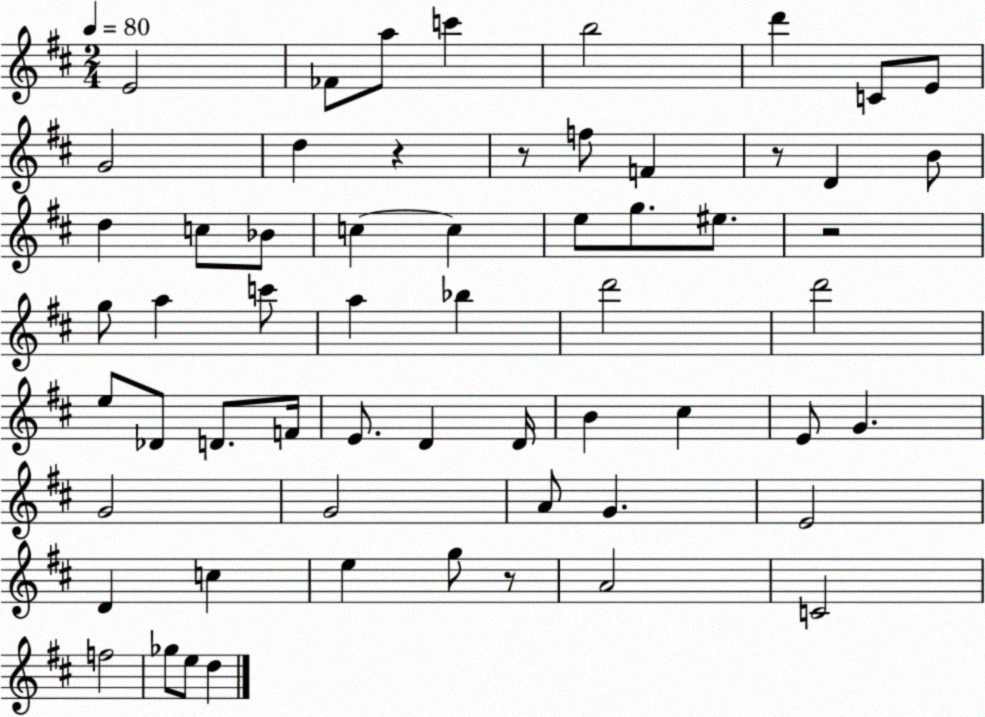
X:1
T:
M:2/4
L:1/8
Q:1/4=80
K:D
E4 | _F a =c'2 | b4 | d'2 =C E |
G4 | d2 z2 | z =f =F2 | z D2 B |
d2 =c _B | =c2- =c2 | e g3/2 ^e3/2 | z4 |
g a2 =c' | a2 _b2 | d'4 | d'4 |
e _D =D3/2 =F/2 | E3/2 D2 D/2 | B2 c2 | E G3 |
G4 | G4 | A G3 | E4 |
D2 =c2 | e2 g z | A4 | =C4 |
=f4 | _g e d2 |]